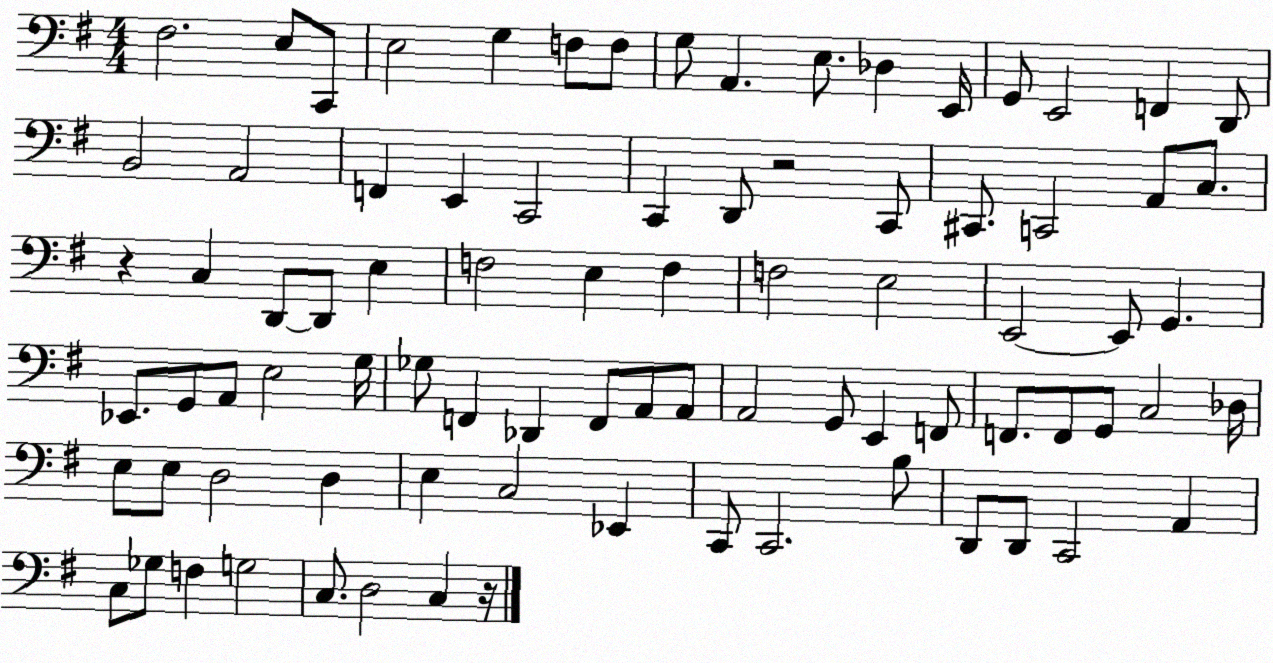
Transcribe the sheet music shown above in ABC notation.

X:1
T:
M:4/4
L:1/8
K:G clef=bass
F,6 E, C,, | E,4 G,2 =F, =F, | G, A,,3 E,3/2 _D,2 E,,/2 | G,, E,,4 =F,,2 D,, |
B,,4 A,,4 | =F,,2 E,,2 C,,4 | C,,2 D,, z4 C,, | ^C,,3/2 =C,,4 A,, =C,3/2 |
z2 C,2 D,,- D,, E,2 | =F,4 E,2 =F,2 | =F,4 E,4 | E,,4- E,, G,,3 |
_E,,3/2 G,, A,, =E,4 G,/2 | _G, =F,,2 _D,,2 =F,, A,, A,, | A,,4 G,, E,,2 =F,, | =F,,3/2 =F,, G,, C,4 _D,/2 |
E, E, D,4 D,2 | E,2 C,4 _E,,2 | C,, C,,6 B, | D,, D,, C,,4 A,,2 |
C, _G, =F,2 =G,4 | C,3/2 D,4 C,2 z/2 |]